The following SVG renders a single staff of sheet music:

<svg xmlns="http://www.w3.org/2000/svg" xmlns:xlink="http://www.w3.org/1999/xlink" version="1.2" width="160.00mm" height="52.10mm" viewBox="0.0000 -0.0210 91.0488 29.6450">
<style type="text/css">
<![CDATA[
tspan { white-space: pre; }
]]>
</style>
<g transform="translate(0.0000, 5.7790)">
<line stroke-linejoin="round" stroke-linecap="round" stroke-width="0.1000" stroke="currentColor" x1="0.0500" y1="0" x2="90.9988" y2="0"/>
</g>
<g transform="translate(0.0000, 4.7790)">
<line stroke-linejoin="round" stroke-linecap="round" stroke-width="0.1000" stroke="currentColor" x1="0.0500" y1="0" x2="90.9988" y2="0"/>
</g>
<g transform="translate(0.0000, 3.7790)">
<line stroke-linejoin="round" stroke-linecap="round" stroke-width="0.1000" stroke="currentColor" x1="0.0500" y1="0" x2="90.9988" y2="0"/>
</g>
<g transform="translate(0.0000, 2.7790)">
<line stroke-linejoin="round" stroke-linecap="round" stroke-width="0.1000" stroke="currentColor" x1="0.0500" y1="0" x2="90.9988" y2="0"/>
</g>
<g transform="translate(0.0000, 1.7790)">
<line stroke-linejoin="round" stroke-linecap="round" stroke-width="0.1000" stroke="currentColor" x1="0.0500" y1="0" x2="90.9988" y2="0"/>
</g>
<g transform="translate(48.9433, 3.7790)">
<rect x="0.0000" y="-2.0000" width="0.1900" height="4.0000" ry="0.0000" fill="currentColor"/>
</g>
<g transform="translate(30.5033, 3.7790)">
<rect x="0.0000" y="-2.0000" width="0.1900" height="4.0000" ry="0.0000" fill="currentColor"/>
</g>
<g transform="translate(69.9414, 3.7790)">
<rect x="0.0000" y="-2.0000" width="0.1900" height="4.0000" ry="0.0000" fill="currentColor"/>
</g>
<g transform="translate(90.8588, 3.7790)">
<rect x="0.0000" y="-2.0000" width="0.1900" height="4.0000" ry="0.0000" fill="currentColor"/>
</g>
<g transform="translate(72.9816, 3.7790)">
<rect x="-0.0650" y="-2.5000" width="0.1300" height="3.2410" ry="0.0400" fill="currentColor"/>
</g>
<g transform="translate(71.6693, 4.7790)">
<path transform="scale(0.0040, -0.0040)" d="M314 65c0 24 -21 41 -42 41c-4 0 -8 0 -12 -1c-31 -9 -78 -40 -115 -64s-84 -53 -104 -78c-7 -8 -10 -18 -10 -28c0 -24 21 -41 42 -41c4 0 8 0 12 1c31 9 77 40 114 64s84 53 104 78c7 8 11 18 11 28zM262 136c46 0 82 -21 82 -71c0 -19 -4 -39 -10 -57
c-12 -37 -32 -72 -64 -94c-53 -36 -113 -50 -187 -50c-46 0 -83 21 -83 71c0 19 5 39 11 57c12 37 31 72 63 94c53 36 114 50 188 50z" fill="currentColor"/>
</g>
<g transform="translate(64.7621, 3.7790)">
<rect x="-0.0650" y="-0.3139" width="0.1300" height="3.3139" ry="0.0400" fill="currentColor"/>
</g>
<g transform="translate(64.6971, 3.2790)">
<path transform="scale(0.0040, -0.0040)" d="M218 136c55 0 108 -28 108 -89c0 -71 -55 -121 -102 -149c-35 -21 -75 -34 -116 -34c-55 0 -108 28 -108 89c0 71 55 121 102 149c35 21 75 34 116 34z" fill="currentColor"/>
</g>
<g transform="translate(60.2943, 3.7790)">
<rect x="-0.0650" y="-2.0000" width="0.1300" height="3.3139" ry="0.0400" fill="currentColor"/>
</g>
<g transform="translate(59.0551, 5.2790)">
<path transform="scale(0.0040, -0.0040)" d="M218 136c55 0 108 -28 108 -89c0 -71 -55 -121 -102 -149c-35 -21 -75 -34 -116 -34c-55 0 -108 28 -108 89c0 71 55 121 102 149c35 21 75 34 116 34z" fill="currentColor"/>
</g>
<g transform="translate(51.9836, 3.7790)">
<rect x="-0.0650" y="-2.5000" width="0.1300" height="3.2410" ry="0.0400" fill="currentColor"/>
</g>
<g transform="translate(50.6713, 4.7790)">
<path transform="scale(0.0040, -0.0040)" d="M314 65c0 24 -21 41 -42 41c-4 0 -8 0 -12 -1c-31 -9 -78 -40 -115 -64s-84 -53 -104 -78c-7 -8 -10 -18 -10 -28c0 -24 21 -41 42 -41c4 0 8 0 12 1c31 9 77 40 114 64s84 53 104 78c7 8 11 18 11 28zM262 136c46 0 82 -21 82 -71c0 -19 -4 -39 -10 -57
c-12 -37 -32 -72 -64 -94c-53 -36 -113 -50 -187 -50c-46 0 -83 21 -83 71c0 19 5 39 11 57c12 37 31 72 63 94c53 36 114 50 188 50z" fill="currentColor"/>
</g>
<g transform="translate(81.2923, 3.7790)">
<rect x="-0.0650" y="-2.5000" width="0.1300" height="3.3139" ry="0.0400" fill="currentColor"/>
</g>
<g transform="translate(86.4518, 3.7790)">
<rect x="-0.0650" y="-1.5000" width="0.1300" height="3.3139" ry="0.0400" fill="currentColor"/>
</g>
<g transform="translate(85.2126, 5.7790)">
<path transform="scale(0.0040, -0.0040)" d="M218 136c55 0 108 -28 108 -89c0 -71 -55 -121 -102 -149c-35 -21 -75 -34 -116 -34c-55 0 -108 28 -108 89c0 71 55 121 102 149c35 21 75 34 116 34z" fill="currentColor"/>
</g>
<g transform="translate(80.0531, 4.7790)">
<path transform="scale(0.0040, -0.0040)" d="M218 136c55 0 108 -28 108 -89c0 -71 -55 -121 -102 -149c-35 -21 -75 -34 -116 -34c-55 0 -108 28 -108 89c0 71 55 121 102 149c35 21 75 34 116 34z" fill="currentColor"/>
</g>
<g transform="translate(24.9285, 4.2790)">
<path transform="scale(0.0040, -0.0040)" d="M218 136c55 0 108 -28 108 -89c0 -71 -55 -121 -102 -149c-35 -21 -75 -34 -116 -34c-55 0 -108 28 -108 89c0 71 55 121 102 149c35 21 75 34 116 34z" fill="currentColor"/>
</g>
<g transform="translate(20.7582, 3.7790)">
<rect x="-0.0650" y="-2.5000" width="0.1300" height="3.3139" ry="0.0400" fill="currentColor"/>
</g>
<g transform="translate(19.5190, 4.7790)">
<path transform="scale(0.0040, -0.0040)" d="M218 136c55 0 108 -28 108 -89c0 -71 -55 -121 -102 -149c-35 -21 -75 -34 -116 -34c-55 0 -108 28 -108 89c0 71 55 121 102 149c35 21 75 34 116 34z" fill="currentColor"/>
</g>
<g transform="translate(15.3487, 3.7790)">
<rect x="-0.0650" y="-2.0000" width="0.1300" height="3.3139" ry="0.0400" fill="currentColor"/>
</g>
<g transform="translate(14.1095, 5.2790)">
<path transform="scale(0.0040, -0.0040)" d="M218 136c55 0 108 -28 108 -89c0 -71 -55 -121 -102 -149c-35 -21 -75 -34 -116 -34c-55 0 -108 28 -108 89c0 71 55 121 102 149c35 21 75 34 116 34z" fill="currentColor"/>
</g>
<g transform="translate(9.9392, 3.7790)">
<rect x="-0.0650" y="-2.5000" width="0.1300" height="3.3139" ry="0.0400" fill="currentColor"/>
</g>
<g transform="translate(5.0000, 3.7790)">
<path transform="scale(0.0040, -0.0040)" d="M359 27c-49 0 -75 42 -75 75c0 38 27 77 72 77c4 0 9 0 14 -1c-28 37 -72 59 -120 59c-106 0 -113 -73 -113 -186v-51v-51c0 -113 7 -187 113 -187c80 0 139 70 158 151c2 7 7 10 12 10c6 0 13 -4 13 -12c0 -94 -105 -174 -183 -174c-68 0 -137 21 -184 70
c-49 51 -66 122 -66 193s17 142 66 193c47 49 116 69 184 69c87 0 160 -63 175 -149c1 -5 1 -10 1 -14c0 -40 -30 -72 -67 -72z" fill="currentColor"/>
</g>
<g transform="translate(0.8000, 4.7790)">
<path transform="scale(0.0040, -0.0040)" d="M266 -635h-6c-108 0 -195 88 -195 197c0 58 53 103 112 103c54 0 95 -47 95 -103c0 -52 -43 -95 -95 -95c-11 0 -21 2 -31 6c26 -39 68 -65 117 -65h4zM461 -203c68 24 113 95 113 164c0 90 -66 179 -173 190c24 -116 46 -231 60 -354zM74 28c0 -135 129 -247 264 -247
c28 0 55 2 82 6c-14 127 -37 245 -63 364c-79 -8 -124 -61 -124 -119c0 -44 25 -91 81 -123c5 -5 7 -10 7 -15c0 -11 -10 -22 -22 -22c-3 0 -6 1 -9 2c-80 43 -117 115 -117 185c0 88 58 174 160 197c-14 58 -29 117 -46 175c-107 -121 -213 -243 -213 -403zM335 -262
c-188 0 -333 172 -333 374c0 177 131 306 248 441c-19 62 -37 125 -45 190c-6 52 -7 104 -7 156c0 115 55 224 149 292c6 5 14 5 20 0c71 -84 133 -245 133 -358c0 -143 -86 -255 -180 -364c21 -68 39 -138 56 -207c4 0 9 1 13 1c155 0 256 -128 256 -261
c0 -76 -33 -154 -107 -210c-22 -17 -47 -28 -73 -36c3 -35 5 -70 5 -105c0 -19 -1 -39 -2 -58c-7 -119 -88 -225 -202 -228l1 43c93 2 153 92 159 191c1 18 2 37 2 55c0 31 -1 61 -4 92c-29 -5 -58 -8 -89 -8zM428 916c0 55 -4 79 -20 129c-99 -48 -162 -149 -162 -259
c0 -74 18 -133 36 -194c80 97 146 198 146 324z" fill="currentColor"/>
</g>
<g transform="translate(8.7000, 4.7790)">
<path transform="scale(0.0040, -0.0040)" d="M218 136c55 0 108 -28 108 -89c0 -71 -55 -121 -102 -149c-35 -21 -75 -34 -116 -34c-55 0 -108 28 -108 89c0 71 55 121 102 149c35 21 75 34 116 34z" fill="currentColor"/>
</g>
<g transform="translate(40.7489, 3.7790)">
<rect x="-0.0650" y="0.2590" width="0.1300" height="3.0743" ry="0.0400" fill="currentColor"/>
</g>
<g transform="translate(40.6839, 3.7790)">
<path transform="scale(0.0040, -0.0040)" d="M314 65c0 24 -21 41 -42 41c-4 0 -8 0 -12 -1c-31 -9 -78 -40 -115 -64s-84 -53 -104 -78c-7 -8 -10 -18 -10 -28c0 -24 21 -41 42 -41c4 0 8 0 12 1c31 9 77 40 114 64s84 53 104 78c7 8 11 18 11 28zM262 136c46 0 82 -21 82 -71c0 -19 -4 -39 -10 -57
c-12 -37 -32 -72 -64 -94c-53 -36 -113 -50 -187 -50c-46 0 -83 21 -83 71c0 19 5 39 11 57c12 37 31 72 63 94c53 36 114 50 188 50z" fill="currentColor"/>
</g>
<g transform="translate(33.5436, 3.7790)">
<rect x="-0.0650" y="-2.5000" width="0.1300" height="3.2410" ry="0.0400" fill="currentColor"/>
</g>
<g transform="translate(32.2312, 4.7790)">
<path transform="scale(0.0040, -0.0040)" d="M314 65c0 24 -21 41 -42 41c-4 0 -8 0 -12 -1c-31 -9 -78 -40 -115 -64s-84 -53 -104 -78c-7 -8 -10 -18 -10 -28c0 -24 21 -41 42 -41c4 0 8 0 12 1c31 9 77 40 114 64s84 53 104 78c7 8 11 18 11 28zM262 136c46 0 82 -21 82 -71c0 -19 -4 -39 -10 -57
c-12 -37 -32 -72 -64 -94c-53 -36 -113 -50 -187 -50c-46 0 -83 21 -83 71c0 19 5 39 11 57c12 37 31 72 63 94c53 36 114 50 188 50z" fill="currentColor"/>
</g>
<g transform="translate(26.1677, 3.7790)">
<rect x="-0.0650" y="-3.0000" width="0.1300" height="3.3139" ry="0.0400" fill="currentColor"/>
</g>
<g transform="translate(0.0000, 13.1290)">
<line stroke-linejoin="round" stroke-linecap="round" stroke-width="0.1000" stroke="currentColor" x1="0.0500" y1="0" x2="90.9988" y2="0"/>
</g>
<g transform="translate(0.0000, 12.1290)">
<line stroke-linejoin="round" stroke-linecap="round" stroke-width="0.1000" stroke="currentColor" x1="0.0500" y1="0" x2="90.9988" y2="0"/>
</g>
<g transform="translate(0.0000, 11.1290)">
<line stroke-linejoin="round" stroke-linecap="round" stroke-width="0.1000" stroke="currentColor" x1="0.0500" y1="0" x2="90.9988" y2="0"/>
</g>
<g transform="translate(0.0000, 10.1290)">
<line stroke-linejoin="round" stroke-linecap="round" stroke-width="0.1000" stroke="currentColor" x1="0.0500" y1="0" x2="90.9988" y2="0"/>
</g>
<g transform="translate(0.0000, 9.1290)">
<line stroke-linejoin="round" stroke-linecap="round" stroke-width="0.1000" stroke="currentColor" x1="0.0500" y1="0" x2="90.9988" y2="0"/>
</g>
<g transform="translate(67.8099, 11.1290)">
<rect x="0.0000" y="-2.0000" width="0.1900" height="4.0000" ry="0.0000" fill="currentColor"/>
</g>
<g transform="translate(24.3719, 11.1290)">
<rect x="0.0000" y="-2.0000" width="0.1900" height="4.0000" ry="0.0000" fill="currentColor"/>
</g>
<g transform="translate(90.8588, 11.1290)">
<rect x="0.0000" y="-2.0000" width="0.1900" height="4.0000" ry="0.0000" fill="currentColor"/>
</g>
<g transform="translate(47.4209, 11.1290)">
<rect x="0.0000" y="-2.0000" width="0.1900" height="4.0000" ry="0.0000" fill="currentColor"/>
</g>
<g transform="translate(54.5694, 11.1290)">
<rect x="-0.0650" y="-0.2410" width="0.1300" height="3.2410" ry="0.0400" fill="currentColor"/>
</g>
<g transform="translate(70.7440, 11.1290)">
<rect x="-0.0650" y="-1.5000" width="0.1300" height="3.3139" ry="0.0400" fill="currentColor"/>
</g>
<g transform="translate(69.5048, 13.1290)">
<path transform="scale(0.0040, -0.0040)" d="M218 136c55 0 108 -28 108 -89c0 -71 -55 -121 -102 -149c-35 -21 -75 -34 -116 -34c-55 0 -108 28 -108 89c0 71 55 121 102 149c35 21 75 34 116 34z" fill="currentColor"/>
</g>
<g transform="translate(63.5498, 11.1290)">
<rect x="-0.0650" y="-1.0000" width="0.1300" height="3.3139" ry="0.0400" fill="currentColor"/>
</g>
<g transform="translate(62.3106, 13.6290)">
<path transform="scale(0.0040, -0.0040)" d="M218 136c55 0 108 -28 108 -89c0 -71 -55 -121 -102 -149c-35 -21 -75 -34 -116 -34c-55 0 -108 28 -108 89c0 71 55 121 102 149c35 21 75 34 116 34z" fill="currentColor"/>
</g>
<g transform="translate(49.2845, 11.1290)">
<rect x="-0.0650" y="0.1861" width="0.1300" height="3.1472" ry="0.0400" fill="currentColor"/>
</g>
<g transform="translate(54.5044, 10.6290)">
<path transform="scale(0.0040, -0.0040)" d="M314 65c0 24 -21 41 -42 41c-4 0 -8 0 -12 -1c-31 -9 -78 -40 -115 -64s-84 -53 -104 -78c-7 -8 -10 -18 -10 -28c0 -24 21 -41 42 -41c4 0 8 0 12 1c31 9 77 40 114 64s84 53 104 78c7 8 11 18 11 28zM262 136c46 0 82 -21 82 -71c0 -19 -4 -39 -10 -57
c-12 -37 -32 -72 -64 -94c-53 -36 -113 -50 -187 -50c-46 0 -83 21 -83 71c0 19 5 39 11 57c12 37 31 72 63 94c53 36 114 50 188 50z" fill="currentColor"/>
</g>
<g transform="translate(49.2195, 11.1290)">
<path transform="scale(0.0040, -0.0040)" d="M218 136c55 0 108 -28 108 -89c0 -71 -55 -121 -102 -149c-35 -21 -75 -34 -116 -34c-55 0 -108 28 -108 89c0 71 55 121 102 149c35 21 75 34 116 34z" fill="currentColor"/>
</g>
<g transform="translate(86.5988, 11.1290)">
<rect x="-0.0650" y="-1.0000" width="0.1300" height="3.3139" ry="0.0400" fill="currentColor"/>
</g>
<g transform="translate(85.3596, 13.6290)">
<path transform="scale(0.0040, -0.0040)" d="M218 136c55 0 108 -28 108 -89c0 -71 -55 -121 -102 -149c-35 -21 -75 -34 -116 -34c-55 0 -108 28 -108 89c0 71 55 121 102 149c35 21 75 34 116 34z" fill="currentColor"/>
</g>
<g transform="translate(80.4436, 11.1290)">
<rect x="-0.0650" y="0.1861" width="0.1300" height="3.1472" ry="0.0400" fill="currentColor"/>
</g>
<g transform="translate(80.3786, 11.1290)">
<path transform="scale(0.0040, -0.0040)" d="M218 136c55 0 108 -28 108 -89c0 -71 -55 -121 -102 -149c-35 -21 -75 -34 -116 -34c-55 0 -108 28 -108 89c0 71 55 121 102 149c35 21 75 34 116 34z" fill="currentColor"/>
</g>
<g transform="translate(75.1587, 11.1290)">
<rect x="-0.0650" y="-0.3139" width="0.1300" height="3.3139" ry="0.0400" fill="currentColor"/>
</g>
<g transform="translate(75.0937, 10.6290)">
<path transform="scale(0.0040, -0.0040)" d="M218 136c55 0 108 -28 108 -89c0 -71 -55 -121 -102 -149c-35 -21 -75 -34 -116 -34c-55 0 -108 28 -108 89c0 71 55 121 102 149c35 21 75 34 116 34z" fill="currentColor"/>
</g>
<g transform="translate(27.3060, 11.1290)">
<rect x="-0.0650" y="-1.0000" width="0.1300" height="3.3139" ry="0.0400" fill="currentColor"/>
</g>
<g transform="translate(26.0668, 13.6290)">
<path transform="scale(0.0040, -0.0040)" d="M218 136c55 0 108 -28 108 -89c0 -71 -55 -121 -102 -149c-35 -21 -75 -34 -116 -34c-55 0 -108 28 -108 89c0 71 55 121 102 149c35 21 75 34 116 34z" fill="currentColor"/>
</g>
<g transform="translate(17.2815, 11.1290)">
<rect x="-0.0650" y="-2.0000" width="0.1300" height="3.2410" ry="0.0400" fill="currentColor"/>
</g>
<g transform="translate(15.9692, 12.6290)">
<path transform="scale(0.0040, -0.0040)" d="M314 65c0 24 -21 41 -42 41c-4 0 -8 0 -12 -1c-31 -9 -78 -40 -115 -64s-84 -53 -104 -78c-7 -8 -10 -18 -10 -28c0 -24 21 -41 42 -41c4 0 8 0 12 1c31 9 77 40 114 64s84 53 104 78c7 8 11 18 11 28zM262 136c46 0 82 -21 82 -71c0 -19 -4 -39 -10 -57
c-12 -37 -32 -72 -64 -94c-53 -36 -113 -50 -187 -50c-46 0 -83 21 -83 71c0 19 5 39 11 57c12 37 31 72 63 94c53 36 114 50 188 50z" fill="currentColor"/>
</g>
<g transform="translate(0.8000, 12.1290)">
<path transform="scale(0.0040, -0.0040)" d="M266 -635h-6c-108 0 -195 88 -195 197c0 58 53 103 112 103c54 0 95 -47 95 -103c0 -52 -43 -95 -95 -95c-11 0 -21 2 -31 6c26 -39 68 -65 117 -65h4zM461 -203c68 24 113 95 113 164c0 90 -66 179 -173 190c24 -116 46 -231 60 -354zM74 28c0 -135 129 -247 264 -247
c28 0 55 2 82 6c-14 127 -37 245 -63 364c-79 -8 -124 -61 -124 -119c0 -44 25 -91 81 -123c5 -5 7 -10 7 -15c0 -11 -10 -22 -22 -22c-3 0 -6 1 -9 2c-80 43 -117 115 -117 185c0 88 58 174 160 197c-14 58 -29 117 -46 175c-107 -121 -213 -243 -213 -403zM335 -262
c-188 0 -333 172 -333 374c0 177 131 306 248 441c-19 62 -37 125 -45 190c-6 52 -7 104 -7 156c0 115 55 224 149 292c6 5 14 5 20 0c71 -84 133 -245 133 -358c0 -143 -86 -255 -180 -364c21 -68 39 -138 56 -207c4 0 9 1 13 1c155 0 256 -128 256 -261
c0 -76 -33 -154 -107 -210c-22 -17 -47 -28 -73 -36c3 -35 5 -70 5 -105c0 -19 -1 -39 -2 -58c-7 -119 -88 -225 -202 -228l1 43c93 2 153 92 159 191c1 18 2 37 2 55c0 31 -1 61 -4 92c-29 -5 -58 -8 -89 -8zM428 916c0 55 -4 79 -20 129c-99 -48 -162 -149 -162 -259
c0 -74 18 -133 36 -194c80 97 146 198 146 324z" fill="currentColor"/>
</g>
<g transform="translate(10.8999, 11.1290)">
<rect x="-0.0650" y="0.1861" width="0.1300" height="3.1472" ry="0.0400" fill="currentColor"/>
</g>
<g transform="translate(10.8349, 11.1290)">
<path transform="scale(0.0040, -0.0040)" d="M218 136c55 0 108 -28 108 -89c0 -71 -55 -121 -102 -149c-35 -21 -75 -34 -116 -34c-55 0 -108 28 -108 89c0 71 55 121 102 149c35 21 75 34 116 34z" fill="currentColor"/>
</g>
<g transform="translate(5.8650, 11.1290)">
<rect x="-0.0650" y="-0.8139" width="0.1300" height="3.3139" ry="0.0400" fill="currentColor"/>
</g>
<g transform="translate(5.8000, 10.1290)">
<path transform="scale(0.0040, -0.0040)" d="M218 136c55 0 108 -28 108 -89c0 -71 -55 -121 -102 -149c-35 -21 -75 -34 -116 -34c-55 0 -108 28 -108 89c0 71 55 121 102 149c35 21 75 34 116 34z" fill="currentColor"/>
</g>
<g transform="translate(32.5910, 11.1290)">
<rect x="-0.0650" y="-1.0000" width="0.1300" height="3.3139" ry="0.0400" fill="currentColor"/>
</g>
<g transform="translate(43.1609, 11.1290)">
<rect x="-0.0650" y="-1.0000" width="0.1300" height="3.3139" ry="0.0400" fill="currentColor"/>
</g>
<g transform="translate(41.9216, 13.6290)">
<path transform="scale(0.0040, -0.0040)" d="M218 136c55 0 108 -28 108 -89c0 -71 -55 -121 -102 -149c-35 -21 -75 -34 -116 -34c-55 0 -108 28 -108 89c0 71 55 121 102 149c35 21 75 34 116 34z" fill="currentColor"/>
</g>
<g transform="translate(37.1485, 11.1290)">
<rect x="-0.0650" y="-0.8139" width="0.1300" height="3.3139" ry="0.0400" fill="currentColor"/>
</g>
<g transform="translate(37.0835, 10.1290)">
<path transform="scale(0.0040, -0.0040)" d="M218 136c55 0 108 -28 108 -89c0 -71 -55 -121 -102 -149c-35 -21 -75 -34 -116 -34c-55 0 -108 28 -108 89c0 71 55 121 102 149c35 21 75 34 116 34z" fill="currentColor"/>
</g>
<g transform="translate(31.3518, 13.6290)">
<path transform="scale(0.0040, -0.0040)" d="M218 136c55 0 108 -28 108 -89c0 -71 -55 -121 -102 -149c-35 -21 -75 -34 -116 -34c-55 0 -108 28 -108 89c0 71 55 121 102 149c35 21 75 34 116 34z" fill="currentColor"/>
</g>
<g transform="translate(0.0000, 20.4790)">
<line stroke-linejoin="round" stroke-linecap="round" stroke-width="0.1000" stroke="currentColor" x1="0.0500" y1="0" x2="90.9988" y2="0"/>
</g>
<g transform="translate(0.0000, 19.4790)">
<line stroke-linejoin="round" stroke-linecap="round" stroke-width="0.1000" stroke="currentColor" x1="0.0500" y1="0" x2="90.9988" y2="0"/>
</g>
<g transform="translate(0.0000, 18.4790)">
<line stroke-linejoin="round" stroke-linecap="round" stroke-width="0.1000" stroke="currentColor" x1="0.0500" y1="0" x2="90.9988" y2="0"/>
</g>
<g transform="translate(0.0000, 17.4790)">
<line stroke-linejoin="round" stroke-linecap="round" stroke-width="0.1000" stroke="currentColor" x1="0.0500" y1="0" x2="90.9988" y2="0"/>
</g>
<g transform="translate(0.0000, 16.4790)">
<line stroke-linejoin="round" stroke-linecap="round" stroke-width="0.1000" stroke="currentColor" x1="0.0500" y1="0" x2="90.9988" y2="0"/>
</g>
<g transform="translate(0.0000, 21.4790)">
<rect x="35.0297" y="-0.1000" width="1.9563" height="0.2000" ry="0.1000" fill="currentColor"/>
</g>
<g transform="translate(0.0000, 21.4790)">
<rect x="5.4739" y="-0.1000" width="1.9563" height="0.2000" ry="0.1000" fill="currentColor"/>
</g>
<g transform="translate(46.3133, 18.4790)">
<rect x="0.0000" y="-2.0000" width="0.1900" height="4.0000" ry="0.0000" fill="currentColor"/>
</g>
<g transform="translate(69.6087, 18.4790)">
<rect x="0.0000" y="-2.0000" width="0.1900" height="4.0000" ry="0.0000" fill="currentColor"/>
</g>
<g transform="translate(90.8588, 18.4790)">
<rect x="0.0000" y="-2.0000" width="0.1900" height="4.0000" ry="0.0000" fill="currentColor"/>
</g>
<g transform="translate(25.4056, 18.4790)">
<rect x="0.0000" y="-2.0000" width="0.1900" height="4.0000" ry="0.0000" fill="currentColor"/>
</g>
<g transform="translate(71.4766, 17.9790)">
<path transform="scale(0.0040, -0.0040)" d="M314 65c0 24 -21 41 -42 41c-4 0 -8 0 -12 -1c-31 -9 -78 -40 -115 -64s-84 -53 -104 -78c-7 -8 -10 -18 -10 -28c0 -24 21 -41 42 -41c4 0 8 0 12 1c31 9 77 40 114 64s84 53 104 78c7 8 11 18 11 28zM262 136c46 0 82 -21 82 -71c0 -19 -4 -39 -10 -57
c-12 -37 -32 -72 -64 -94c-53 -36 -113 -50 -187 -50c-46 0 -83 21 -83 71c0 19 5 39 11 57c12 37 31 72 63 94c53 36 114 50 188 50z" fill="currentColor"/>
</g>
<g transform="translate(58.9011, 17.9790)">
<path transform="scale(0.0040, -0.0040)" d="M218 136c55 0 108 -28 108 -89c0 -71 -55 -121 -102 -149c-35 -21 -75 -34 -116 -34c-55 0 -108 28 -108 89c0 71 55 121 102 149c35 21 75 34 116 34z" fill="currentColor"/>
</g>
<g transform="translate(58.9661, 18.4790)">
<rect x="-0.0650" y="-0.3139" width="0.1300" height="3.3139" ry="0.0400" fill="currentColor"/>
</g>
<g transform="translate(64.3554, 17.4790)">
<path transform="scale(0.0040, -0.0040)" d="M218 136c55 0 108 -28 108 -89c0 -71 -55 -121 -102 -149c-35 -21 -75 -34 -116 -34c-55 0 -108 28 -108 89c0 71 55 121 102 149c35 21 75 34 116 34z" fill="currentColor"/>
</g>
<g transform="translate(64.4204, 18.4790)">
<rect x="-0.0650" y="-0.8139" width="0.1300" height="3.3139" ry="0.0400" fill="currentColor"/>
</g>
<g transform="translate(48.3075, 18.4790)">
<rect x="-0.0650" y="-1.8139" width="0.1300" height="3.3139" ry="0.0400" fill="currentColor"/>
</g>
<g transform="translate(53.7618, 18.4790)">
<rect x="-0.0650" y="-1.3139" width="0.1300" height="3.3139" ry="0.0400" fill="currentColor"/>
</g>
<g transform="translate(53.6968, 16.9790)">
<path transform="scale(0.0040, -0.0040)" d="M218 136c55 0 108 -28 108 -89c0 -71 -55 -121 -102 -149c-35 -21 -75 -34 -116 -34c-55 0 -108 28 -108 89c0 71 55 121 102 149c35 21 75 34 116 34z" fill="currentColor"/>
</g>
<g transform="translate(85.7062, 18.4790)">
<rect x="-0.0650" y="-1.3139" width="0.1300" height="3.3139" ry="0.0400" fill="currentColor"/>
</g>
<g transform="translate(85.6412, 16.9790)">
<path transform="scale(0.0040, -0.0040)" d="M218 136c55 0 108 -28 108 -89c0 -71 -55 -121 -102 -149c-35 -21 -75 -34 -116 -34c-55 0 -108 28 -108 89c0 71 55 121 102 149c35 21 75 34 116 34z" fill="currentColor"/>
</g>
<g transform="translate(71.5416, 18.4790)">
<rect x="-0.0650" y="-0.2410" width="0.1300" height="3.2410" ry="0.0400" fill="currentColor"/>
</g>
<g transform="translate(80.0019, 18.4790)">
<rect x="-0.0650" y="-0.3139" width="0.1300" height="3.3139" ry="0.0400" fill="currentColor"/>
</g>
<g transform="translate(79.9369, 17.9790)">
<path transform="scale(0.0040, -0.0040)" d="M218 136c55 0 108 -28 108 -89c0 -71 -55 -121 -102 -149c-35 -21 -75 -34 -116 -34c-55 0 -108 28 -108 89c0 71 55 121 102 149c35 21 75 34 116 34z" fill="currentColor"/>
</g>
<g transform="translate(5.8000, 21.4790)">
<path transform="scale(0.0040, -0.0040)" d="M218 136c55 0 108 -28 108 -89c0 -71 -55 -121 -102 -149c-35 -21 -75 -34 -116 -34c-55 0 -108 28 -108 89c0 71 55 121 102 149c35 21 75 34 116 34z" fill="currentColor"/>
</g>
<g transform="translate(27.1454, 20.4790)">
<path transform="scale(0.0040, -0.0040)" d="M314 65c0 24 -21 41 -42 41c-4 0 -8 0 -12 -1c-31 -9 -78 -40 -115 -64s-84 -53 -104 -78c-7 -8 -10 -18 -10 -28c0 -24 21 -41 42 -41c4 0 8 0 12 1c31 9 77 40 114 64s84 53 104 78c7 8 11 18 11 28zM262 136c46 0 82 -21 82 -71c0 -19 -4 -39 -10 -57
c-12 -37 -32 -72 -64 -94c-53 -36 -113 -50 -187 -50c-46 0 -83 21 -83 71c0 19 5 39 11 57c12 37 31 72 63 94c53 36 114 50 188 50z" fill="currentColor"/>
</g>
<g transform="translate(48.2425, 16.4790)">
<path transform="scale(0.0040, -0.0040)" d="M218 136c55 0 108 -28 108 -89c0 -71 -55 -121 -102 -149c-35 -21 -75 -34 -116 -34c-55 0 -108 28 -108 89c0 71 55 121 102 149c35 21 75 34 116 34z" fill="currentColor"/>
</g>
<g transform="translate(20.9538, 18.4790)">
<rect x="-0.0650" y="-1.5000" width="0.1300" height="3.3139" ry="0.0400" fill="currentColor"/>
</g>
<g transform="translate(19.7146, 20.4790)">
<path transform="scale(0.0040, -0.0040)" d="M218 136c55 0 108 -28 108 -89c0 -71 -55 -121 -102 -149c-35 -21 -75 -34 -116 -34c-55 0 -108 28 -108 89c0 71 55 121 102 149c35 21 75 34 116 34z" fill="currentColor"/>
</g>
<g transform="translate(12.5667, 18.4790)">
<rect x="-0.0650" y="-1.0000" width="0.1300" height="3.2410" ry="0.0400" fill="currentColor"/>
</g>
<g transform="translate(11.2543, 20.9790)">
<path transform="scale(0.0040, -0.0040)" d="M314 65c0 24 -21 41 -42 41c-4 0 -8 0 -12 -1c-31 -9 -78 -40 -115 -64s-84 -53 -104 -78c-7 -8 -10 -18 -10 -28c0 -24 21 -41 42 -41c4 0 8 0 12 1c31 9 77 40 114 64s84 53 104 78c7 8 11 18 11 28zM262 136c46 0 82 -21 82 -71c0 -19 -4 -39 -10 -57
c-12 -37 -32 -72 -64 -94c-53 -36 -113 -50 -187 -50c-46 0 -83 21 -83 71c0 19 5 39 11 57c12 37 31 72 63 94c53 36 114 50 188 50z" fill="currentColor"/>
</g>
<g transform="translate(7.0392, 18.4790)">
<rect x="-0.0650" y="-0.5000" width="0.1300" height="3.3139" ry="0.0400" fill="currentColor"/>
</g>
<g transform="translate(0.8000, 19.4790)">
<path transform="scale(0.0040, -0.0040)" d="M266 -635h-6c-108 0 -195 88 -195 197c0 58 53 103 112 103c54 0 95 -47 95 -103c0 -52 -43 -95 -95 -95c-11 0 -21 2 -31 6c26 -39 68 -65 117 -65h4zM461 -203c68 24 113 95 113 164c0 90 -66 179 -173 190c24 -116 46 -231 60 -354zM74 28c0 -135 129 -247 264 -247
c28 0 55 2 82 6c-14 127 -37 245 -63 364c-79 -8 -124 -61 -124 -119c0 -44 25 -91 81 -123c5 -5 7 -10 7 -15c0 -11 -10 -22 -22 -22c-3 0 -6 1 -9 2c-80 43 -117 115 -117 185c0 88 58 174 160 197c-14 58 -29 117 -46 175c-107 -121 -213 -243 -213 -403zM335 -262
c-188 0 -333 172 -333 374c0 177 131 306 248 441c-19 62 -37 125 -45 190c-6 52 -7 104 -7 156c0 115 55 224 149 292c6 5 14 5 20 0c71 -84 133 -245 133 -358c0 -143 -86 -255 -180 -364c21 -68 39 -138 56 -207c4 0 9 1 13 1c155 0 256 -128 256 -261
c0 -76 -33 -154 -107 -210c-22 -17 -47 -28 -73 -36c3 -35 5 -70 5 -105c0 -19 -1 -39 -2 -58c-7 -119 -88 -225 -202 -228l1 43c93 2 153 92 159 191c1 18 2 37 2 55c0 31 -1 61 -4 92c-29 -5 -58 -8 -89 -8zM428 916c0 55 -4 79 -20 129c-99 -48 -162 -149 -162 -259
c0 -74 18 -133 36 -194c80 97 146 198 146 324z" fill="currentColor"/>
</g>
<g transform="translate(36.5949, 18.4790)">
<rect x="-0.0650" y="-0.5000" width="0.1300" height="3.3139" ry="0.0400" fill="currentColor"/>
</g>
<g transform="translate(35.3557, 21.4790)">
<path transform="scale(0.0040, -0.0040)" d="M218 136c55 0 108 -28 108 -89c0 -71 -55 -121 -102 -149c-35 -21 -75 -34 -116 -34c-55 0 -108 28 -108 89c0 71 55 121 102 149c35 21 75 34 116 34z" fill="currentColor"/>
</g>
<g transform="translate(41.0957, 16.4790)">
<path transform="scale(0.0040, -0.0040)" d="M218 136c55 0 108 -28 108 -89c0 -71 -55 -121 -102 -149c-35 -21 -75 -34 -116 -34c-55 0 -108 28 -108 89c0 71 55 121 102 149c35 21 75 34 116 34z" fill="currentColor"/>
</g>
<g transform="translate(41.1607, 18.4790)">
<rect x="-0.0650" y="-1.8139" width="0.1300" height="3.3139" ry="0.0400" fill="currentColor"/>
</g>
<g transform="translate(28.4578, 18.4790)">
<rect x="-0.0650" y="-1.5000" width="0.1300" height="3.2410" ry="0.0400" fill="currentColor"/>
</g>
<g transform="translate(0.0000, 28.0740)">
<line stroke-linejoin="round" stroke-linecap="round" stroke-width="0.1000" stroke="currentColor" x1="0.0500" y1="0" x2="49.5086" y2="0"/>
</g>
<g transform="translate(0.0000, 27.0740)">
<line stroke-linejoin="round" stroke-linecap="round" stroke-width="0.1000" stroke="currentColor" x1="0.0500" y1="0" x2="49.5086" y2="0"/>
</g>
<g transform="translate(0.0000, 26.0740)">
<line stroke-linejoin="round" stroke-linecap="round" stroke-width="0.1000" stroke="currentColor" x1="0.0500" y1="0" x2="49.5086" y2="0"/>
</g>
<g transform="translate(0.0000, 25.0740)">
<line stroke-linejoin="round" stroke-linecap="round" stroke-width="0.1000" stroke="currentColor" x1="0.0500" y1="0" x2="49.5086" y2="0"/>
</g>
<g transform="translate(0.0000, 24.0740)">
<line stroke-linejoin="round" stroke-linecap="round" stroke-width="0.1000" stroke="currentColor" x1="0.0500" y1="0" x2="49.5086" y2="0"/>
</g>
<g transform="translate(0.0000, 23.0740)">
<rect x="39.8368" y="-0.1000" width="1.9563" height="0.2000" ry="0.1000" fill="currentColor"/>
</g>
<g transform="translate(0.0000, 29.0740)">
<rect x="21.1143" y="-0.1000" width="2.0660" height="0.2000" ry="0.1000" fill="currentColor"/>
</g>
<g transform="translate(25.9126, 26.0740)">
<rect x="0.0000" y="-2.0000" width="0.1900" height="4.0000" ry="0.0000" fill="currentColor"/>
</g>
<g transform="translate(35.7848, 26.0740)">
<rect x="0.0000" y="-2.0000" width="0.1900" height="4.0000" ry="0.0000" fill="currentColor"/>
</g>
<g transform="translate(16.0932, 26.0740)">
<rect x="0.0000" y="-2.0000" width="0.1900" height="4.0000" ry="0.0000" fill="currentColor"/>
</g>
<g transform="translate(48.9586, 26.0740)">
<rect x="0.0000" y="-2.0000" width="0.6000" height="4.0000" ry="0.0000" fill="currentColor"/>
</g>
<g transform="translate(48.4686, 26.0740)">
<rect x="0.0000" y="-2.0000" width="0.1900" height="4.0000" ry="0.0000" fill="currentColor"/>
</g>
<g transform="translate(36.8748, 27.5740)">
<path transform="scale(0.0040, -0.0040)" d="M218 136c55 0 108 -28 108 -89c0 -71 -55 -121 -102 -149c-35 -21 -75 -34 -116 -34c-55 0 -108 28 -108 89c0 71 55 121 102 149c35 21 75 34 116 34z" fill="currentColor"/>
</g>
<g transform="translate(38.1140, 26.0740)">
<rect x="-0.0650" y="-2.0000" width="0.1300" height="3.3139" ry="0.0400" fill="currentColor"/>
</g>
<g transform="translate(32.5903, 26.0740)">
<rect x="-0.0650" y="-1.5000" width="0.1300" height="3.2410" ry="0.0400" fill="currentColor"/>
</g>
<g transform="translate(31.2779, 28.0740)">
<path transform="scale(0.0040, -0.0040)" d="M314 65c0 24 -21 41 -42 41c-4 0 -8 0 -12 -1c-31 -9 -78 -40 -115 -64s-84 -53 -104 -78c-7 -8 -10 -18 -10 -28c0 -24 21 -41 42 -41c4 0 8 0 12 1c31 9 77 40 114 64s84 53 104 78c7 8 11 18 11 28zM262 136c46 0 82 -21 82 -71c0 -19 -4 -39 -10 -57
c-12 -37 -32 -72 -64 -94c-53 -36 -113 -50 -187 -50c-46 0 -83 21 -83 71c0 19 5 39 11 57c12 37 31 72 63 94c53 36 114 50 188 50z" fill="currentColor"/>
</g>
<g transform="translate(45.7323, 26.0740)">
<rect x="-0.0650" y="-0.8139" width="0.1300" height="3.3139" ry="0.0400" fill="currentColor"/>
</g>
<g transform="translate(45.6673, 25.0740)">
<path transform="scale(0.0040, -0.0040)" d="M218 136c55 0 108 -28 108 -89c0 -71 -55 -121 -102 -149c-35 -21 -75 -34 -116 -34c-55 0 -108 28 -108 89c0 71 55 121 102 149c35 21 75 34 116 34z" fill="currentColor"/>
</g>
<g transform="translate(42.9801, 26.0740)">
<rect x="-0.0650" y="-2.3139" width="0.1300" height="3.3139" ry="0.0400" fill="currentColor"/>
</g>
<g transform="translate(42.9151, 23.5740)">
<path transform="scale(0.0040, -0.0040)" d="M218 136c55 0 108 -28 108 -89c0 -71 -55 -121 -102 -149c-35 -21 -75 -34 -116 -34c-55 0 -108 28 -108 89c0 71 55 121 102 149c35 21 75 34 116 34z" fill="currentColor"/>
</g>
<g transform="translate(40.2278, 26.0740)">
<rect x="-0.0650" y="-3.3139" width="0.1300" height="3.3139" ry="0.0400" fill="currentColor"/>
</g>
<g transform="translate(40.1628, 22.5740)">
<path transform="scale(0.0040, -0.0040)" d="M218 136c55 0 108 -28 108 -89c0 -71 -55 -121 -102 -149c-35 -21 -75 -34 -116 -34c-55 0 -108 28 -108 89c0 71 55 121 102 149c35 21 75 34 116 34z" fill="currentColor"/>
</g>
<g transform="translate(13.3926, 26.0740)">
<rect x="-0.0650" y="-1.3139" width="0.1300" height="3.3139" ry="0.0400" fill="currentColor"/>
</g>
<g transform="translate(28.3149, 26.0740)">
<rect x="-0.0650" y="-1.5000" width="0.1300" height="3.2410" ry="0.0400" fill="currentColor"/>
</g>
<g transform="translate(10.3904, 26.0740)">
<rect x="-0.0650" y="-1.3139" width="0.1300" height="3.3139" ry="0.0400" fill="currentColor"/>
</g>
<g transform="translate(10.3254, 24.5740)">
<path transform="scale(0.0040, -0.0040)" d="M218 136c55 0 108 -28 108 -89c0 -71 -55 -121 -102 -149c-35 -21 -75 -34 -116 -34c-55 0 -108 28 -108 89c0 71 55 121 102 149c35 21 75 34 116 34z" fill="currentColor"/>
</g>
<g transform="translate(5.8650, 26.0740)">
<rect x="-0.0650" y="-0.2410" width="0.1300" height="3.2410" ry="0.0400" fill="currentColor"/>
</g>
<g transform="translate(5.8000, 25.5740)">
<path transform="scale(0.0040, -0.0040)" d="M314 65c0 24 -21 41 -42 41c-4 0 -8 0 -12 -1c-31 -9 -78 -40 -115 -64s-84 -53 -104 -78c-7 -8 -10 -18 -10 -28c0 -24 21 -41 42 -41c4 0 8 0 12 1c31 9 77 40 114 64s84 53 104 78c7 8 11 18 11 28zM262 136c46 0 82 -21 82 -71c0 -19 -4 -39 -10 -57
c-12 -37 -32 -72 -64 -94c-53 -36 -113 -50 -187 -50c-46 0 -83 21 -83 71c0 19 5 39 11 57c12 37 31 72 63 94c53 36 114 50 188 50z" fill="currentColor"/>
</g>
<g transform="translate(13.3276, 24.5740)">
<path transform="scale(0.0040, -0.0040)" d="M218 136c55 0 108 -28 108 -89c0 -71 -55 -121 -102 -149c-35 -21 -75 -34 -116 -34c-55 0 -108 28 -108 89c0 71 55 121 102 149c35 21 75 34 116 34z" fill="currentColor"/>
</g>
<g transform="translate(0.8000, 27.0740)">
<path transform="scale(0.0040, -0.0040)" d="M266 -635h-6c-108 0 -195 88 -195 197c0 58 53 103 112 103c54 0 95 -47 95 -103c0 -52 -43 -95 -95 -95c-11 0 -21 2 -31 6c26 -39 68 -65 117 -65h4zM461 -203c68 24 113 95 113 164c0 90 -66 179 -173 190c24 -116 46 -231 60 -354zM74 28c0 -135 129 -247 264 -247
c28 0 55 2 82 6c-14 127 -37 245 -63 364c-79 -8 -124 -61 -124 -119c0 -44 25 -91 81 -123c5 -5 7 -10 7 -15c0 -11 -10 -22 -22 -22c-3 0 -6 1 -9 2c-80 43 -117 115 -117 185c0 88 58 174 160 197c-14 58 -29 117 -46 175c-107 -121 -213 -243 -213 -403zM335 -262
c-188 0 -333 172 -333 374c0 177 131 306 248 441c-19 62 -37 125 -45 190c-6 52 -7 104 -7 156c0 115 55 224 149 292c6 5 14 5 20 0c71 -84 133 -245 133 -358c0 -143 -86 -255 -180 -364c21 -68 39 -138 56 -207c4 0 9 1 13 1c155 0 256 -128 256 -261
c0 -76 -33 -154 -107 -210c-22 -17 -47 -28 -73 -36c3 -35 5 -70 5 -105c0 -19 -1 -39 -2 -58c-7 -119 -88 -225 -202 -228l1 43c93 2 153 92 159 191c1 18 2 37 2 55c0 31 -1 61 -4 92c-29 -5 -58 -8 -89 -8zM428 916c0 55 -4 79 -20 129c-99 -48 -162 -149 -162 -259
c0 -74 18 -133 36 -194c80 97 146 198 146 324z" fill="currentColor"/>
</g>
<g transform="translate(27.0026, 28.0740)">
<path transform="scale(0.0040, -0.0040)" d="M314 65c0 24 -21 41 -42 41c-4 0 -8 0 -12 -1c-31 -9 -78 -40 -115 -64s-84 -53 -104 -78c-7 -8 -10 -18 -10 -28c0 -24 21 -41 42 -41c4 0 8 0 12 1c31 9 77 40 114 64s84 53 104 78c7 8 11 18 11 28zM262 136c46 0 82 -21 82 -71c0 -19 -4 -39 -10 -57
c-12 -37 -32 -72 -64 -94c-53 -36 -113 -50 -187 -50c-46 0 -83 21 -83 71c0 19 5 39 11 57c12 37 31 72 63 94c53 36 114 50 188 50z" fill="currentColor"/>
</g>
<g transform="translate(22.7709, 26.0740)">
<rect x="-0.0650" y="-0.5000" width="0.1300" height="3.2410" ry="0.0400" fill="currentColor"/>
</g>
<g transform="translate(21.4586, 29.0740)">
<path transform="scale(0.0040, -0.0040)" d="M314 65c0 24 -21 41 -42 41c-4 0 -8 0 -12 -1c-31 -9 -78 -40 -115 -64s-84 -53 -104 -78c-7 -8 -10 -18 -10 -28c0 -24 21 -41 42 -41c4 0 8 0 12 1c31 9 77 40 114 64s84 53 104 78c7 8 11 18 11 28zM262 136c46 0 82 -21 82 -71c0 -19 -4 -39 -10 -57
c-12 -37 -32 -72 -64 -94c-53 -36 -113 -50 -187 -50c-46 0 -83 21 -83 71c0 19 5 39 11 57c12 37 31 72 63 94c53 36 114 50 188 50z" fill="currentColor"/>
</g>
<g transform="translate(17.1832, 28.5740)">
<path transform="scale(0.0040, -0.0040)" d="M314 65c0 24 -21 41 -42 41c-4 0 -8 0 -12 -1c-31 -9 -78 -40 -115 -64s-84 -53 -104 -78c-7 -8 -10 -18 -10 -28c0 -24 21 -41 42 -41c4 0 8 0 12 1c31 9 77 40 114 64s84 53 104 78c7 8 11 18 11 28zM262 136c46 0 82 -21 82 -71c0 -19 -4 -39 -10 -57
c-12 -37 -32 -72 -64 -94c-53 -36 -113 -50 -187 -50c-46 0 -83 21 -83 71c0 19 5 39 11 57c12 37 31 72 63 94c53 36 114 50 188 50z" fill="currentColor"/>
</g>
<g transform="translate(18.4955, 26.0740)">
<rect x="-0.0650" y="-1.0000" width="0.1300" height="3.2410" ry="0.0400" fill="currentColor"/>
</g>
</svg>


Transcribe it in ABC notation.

X:1
T:
M:C
L:1/8
K:C
G2 F2 G2 A2 | G4 B4 | G4 F2 c2 | G4 G2 E2 |
d2 B2 F4 | D2 D2 d2 D2 | B2 c4 D2 | E2 c2 B2 D2 |
C2 D4 E2 | E4 C2 f2 | f2 e2 c2 d2 | c4 c2 e2 |
c4 e2 e2 | D4 C4 | E4 E4 | F2 b2 g2 d2 |]